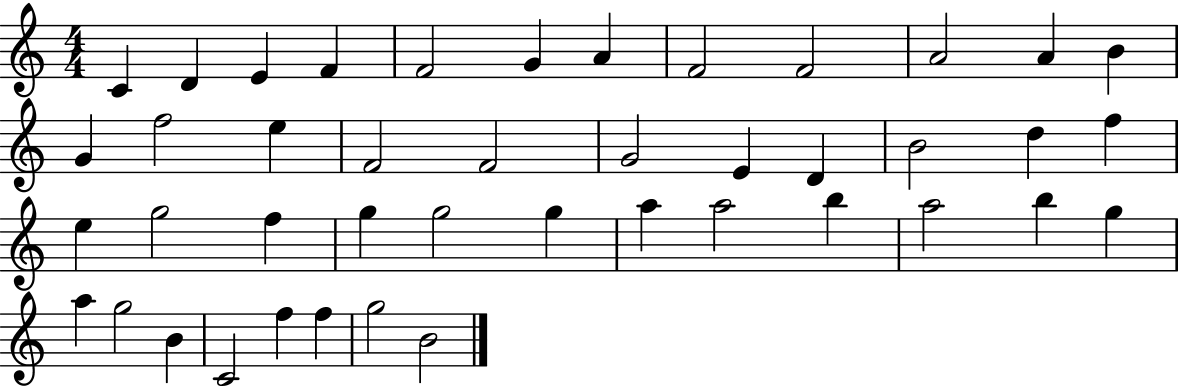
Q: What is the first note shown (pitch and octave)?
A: C4